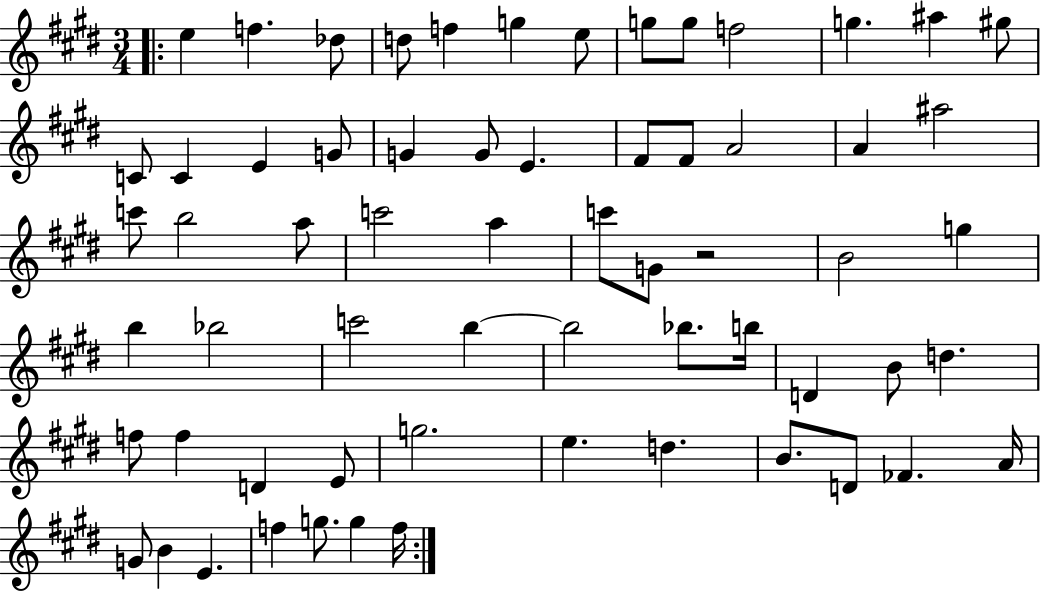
E5/q F5/q. Db5/e D5/e F5/q G5/q E5/e G5/e G5/e F5/h G5/q. A#5/q G#5/e C4/e C4/q E4/q G4/e G4/q G4/e E4/q. F#4/e F#4/e A4/h A4/q A#5/h C6/e B5/h A5/e C6/h A5/q C6/e G4/e R/h B4/h G5/q B5/q Bb5/h C6/h B5/q B5/h Bb5/e. B5/s D4/q B4/e D5/q. F5/e F5/q D4/q E4/e G5/h. E5/q. D5/q. B4/e. D4/e Fb4/q. A4/s G4/e B4/q E4/q. F5/q G5/e. G5/q F5/s